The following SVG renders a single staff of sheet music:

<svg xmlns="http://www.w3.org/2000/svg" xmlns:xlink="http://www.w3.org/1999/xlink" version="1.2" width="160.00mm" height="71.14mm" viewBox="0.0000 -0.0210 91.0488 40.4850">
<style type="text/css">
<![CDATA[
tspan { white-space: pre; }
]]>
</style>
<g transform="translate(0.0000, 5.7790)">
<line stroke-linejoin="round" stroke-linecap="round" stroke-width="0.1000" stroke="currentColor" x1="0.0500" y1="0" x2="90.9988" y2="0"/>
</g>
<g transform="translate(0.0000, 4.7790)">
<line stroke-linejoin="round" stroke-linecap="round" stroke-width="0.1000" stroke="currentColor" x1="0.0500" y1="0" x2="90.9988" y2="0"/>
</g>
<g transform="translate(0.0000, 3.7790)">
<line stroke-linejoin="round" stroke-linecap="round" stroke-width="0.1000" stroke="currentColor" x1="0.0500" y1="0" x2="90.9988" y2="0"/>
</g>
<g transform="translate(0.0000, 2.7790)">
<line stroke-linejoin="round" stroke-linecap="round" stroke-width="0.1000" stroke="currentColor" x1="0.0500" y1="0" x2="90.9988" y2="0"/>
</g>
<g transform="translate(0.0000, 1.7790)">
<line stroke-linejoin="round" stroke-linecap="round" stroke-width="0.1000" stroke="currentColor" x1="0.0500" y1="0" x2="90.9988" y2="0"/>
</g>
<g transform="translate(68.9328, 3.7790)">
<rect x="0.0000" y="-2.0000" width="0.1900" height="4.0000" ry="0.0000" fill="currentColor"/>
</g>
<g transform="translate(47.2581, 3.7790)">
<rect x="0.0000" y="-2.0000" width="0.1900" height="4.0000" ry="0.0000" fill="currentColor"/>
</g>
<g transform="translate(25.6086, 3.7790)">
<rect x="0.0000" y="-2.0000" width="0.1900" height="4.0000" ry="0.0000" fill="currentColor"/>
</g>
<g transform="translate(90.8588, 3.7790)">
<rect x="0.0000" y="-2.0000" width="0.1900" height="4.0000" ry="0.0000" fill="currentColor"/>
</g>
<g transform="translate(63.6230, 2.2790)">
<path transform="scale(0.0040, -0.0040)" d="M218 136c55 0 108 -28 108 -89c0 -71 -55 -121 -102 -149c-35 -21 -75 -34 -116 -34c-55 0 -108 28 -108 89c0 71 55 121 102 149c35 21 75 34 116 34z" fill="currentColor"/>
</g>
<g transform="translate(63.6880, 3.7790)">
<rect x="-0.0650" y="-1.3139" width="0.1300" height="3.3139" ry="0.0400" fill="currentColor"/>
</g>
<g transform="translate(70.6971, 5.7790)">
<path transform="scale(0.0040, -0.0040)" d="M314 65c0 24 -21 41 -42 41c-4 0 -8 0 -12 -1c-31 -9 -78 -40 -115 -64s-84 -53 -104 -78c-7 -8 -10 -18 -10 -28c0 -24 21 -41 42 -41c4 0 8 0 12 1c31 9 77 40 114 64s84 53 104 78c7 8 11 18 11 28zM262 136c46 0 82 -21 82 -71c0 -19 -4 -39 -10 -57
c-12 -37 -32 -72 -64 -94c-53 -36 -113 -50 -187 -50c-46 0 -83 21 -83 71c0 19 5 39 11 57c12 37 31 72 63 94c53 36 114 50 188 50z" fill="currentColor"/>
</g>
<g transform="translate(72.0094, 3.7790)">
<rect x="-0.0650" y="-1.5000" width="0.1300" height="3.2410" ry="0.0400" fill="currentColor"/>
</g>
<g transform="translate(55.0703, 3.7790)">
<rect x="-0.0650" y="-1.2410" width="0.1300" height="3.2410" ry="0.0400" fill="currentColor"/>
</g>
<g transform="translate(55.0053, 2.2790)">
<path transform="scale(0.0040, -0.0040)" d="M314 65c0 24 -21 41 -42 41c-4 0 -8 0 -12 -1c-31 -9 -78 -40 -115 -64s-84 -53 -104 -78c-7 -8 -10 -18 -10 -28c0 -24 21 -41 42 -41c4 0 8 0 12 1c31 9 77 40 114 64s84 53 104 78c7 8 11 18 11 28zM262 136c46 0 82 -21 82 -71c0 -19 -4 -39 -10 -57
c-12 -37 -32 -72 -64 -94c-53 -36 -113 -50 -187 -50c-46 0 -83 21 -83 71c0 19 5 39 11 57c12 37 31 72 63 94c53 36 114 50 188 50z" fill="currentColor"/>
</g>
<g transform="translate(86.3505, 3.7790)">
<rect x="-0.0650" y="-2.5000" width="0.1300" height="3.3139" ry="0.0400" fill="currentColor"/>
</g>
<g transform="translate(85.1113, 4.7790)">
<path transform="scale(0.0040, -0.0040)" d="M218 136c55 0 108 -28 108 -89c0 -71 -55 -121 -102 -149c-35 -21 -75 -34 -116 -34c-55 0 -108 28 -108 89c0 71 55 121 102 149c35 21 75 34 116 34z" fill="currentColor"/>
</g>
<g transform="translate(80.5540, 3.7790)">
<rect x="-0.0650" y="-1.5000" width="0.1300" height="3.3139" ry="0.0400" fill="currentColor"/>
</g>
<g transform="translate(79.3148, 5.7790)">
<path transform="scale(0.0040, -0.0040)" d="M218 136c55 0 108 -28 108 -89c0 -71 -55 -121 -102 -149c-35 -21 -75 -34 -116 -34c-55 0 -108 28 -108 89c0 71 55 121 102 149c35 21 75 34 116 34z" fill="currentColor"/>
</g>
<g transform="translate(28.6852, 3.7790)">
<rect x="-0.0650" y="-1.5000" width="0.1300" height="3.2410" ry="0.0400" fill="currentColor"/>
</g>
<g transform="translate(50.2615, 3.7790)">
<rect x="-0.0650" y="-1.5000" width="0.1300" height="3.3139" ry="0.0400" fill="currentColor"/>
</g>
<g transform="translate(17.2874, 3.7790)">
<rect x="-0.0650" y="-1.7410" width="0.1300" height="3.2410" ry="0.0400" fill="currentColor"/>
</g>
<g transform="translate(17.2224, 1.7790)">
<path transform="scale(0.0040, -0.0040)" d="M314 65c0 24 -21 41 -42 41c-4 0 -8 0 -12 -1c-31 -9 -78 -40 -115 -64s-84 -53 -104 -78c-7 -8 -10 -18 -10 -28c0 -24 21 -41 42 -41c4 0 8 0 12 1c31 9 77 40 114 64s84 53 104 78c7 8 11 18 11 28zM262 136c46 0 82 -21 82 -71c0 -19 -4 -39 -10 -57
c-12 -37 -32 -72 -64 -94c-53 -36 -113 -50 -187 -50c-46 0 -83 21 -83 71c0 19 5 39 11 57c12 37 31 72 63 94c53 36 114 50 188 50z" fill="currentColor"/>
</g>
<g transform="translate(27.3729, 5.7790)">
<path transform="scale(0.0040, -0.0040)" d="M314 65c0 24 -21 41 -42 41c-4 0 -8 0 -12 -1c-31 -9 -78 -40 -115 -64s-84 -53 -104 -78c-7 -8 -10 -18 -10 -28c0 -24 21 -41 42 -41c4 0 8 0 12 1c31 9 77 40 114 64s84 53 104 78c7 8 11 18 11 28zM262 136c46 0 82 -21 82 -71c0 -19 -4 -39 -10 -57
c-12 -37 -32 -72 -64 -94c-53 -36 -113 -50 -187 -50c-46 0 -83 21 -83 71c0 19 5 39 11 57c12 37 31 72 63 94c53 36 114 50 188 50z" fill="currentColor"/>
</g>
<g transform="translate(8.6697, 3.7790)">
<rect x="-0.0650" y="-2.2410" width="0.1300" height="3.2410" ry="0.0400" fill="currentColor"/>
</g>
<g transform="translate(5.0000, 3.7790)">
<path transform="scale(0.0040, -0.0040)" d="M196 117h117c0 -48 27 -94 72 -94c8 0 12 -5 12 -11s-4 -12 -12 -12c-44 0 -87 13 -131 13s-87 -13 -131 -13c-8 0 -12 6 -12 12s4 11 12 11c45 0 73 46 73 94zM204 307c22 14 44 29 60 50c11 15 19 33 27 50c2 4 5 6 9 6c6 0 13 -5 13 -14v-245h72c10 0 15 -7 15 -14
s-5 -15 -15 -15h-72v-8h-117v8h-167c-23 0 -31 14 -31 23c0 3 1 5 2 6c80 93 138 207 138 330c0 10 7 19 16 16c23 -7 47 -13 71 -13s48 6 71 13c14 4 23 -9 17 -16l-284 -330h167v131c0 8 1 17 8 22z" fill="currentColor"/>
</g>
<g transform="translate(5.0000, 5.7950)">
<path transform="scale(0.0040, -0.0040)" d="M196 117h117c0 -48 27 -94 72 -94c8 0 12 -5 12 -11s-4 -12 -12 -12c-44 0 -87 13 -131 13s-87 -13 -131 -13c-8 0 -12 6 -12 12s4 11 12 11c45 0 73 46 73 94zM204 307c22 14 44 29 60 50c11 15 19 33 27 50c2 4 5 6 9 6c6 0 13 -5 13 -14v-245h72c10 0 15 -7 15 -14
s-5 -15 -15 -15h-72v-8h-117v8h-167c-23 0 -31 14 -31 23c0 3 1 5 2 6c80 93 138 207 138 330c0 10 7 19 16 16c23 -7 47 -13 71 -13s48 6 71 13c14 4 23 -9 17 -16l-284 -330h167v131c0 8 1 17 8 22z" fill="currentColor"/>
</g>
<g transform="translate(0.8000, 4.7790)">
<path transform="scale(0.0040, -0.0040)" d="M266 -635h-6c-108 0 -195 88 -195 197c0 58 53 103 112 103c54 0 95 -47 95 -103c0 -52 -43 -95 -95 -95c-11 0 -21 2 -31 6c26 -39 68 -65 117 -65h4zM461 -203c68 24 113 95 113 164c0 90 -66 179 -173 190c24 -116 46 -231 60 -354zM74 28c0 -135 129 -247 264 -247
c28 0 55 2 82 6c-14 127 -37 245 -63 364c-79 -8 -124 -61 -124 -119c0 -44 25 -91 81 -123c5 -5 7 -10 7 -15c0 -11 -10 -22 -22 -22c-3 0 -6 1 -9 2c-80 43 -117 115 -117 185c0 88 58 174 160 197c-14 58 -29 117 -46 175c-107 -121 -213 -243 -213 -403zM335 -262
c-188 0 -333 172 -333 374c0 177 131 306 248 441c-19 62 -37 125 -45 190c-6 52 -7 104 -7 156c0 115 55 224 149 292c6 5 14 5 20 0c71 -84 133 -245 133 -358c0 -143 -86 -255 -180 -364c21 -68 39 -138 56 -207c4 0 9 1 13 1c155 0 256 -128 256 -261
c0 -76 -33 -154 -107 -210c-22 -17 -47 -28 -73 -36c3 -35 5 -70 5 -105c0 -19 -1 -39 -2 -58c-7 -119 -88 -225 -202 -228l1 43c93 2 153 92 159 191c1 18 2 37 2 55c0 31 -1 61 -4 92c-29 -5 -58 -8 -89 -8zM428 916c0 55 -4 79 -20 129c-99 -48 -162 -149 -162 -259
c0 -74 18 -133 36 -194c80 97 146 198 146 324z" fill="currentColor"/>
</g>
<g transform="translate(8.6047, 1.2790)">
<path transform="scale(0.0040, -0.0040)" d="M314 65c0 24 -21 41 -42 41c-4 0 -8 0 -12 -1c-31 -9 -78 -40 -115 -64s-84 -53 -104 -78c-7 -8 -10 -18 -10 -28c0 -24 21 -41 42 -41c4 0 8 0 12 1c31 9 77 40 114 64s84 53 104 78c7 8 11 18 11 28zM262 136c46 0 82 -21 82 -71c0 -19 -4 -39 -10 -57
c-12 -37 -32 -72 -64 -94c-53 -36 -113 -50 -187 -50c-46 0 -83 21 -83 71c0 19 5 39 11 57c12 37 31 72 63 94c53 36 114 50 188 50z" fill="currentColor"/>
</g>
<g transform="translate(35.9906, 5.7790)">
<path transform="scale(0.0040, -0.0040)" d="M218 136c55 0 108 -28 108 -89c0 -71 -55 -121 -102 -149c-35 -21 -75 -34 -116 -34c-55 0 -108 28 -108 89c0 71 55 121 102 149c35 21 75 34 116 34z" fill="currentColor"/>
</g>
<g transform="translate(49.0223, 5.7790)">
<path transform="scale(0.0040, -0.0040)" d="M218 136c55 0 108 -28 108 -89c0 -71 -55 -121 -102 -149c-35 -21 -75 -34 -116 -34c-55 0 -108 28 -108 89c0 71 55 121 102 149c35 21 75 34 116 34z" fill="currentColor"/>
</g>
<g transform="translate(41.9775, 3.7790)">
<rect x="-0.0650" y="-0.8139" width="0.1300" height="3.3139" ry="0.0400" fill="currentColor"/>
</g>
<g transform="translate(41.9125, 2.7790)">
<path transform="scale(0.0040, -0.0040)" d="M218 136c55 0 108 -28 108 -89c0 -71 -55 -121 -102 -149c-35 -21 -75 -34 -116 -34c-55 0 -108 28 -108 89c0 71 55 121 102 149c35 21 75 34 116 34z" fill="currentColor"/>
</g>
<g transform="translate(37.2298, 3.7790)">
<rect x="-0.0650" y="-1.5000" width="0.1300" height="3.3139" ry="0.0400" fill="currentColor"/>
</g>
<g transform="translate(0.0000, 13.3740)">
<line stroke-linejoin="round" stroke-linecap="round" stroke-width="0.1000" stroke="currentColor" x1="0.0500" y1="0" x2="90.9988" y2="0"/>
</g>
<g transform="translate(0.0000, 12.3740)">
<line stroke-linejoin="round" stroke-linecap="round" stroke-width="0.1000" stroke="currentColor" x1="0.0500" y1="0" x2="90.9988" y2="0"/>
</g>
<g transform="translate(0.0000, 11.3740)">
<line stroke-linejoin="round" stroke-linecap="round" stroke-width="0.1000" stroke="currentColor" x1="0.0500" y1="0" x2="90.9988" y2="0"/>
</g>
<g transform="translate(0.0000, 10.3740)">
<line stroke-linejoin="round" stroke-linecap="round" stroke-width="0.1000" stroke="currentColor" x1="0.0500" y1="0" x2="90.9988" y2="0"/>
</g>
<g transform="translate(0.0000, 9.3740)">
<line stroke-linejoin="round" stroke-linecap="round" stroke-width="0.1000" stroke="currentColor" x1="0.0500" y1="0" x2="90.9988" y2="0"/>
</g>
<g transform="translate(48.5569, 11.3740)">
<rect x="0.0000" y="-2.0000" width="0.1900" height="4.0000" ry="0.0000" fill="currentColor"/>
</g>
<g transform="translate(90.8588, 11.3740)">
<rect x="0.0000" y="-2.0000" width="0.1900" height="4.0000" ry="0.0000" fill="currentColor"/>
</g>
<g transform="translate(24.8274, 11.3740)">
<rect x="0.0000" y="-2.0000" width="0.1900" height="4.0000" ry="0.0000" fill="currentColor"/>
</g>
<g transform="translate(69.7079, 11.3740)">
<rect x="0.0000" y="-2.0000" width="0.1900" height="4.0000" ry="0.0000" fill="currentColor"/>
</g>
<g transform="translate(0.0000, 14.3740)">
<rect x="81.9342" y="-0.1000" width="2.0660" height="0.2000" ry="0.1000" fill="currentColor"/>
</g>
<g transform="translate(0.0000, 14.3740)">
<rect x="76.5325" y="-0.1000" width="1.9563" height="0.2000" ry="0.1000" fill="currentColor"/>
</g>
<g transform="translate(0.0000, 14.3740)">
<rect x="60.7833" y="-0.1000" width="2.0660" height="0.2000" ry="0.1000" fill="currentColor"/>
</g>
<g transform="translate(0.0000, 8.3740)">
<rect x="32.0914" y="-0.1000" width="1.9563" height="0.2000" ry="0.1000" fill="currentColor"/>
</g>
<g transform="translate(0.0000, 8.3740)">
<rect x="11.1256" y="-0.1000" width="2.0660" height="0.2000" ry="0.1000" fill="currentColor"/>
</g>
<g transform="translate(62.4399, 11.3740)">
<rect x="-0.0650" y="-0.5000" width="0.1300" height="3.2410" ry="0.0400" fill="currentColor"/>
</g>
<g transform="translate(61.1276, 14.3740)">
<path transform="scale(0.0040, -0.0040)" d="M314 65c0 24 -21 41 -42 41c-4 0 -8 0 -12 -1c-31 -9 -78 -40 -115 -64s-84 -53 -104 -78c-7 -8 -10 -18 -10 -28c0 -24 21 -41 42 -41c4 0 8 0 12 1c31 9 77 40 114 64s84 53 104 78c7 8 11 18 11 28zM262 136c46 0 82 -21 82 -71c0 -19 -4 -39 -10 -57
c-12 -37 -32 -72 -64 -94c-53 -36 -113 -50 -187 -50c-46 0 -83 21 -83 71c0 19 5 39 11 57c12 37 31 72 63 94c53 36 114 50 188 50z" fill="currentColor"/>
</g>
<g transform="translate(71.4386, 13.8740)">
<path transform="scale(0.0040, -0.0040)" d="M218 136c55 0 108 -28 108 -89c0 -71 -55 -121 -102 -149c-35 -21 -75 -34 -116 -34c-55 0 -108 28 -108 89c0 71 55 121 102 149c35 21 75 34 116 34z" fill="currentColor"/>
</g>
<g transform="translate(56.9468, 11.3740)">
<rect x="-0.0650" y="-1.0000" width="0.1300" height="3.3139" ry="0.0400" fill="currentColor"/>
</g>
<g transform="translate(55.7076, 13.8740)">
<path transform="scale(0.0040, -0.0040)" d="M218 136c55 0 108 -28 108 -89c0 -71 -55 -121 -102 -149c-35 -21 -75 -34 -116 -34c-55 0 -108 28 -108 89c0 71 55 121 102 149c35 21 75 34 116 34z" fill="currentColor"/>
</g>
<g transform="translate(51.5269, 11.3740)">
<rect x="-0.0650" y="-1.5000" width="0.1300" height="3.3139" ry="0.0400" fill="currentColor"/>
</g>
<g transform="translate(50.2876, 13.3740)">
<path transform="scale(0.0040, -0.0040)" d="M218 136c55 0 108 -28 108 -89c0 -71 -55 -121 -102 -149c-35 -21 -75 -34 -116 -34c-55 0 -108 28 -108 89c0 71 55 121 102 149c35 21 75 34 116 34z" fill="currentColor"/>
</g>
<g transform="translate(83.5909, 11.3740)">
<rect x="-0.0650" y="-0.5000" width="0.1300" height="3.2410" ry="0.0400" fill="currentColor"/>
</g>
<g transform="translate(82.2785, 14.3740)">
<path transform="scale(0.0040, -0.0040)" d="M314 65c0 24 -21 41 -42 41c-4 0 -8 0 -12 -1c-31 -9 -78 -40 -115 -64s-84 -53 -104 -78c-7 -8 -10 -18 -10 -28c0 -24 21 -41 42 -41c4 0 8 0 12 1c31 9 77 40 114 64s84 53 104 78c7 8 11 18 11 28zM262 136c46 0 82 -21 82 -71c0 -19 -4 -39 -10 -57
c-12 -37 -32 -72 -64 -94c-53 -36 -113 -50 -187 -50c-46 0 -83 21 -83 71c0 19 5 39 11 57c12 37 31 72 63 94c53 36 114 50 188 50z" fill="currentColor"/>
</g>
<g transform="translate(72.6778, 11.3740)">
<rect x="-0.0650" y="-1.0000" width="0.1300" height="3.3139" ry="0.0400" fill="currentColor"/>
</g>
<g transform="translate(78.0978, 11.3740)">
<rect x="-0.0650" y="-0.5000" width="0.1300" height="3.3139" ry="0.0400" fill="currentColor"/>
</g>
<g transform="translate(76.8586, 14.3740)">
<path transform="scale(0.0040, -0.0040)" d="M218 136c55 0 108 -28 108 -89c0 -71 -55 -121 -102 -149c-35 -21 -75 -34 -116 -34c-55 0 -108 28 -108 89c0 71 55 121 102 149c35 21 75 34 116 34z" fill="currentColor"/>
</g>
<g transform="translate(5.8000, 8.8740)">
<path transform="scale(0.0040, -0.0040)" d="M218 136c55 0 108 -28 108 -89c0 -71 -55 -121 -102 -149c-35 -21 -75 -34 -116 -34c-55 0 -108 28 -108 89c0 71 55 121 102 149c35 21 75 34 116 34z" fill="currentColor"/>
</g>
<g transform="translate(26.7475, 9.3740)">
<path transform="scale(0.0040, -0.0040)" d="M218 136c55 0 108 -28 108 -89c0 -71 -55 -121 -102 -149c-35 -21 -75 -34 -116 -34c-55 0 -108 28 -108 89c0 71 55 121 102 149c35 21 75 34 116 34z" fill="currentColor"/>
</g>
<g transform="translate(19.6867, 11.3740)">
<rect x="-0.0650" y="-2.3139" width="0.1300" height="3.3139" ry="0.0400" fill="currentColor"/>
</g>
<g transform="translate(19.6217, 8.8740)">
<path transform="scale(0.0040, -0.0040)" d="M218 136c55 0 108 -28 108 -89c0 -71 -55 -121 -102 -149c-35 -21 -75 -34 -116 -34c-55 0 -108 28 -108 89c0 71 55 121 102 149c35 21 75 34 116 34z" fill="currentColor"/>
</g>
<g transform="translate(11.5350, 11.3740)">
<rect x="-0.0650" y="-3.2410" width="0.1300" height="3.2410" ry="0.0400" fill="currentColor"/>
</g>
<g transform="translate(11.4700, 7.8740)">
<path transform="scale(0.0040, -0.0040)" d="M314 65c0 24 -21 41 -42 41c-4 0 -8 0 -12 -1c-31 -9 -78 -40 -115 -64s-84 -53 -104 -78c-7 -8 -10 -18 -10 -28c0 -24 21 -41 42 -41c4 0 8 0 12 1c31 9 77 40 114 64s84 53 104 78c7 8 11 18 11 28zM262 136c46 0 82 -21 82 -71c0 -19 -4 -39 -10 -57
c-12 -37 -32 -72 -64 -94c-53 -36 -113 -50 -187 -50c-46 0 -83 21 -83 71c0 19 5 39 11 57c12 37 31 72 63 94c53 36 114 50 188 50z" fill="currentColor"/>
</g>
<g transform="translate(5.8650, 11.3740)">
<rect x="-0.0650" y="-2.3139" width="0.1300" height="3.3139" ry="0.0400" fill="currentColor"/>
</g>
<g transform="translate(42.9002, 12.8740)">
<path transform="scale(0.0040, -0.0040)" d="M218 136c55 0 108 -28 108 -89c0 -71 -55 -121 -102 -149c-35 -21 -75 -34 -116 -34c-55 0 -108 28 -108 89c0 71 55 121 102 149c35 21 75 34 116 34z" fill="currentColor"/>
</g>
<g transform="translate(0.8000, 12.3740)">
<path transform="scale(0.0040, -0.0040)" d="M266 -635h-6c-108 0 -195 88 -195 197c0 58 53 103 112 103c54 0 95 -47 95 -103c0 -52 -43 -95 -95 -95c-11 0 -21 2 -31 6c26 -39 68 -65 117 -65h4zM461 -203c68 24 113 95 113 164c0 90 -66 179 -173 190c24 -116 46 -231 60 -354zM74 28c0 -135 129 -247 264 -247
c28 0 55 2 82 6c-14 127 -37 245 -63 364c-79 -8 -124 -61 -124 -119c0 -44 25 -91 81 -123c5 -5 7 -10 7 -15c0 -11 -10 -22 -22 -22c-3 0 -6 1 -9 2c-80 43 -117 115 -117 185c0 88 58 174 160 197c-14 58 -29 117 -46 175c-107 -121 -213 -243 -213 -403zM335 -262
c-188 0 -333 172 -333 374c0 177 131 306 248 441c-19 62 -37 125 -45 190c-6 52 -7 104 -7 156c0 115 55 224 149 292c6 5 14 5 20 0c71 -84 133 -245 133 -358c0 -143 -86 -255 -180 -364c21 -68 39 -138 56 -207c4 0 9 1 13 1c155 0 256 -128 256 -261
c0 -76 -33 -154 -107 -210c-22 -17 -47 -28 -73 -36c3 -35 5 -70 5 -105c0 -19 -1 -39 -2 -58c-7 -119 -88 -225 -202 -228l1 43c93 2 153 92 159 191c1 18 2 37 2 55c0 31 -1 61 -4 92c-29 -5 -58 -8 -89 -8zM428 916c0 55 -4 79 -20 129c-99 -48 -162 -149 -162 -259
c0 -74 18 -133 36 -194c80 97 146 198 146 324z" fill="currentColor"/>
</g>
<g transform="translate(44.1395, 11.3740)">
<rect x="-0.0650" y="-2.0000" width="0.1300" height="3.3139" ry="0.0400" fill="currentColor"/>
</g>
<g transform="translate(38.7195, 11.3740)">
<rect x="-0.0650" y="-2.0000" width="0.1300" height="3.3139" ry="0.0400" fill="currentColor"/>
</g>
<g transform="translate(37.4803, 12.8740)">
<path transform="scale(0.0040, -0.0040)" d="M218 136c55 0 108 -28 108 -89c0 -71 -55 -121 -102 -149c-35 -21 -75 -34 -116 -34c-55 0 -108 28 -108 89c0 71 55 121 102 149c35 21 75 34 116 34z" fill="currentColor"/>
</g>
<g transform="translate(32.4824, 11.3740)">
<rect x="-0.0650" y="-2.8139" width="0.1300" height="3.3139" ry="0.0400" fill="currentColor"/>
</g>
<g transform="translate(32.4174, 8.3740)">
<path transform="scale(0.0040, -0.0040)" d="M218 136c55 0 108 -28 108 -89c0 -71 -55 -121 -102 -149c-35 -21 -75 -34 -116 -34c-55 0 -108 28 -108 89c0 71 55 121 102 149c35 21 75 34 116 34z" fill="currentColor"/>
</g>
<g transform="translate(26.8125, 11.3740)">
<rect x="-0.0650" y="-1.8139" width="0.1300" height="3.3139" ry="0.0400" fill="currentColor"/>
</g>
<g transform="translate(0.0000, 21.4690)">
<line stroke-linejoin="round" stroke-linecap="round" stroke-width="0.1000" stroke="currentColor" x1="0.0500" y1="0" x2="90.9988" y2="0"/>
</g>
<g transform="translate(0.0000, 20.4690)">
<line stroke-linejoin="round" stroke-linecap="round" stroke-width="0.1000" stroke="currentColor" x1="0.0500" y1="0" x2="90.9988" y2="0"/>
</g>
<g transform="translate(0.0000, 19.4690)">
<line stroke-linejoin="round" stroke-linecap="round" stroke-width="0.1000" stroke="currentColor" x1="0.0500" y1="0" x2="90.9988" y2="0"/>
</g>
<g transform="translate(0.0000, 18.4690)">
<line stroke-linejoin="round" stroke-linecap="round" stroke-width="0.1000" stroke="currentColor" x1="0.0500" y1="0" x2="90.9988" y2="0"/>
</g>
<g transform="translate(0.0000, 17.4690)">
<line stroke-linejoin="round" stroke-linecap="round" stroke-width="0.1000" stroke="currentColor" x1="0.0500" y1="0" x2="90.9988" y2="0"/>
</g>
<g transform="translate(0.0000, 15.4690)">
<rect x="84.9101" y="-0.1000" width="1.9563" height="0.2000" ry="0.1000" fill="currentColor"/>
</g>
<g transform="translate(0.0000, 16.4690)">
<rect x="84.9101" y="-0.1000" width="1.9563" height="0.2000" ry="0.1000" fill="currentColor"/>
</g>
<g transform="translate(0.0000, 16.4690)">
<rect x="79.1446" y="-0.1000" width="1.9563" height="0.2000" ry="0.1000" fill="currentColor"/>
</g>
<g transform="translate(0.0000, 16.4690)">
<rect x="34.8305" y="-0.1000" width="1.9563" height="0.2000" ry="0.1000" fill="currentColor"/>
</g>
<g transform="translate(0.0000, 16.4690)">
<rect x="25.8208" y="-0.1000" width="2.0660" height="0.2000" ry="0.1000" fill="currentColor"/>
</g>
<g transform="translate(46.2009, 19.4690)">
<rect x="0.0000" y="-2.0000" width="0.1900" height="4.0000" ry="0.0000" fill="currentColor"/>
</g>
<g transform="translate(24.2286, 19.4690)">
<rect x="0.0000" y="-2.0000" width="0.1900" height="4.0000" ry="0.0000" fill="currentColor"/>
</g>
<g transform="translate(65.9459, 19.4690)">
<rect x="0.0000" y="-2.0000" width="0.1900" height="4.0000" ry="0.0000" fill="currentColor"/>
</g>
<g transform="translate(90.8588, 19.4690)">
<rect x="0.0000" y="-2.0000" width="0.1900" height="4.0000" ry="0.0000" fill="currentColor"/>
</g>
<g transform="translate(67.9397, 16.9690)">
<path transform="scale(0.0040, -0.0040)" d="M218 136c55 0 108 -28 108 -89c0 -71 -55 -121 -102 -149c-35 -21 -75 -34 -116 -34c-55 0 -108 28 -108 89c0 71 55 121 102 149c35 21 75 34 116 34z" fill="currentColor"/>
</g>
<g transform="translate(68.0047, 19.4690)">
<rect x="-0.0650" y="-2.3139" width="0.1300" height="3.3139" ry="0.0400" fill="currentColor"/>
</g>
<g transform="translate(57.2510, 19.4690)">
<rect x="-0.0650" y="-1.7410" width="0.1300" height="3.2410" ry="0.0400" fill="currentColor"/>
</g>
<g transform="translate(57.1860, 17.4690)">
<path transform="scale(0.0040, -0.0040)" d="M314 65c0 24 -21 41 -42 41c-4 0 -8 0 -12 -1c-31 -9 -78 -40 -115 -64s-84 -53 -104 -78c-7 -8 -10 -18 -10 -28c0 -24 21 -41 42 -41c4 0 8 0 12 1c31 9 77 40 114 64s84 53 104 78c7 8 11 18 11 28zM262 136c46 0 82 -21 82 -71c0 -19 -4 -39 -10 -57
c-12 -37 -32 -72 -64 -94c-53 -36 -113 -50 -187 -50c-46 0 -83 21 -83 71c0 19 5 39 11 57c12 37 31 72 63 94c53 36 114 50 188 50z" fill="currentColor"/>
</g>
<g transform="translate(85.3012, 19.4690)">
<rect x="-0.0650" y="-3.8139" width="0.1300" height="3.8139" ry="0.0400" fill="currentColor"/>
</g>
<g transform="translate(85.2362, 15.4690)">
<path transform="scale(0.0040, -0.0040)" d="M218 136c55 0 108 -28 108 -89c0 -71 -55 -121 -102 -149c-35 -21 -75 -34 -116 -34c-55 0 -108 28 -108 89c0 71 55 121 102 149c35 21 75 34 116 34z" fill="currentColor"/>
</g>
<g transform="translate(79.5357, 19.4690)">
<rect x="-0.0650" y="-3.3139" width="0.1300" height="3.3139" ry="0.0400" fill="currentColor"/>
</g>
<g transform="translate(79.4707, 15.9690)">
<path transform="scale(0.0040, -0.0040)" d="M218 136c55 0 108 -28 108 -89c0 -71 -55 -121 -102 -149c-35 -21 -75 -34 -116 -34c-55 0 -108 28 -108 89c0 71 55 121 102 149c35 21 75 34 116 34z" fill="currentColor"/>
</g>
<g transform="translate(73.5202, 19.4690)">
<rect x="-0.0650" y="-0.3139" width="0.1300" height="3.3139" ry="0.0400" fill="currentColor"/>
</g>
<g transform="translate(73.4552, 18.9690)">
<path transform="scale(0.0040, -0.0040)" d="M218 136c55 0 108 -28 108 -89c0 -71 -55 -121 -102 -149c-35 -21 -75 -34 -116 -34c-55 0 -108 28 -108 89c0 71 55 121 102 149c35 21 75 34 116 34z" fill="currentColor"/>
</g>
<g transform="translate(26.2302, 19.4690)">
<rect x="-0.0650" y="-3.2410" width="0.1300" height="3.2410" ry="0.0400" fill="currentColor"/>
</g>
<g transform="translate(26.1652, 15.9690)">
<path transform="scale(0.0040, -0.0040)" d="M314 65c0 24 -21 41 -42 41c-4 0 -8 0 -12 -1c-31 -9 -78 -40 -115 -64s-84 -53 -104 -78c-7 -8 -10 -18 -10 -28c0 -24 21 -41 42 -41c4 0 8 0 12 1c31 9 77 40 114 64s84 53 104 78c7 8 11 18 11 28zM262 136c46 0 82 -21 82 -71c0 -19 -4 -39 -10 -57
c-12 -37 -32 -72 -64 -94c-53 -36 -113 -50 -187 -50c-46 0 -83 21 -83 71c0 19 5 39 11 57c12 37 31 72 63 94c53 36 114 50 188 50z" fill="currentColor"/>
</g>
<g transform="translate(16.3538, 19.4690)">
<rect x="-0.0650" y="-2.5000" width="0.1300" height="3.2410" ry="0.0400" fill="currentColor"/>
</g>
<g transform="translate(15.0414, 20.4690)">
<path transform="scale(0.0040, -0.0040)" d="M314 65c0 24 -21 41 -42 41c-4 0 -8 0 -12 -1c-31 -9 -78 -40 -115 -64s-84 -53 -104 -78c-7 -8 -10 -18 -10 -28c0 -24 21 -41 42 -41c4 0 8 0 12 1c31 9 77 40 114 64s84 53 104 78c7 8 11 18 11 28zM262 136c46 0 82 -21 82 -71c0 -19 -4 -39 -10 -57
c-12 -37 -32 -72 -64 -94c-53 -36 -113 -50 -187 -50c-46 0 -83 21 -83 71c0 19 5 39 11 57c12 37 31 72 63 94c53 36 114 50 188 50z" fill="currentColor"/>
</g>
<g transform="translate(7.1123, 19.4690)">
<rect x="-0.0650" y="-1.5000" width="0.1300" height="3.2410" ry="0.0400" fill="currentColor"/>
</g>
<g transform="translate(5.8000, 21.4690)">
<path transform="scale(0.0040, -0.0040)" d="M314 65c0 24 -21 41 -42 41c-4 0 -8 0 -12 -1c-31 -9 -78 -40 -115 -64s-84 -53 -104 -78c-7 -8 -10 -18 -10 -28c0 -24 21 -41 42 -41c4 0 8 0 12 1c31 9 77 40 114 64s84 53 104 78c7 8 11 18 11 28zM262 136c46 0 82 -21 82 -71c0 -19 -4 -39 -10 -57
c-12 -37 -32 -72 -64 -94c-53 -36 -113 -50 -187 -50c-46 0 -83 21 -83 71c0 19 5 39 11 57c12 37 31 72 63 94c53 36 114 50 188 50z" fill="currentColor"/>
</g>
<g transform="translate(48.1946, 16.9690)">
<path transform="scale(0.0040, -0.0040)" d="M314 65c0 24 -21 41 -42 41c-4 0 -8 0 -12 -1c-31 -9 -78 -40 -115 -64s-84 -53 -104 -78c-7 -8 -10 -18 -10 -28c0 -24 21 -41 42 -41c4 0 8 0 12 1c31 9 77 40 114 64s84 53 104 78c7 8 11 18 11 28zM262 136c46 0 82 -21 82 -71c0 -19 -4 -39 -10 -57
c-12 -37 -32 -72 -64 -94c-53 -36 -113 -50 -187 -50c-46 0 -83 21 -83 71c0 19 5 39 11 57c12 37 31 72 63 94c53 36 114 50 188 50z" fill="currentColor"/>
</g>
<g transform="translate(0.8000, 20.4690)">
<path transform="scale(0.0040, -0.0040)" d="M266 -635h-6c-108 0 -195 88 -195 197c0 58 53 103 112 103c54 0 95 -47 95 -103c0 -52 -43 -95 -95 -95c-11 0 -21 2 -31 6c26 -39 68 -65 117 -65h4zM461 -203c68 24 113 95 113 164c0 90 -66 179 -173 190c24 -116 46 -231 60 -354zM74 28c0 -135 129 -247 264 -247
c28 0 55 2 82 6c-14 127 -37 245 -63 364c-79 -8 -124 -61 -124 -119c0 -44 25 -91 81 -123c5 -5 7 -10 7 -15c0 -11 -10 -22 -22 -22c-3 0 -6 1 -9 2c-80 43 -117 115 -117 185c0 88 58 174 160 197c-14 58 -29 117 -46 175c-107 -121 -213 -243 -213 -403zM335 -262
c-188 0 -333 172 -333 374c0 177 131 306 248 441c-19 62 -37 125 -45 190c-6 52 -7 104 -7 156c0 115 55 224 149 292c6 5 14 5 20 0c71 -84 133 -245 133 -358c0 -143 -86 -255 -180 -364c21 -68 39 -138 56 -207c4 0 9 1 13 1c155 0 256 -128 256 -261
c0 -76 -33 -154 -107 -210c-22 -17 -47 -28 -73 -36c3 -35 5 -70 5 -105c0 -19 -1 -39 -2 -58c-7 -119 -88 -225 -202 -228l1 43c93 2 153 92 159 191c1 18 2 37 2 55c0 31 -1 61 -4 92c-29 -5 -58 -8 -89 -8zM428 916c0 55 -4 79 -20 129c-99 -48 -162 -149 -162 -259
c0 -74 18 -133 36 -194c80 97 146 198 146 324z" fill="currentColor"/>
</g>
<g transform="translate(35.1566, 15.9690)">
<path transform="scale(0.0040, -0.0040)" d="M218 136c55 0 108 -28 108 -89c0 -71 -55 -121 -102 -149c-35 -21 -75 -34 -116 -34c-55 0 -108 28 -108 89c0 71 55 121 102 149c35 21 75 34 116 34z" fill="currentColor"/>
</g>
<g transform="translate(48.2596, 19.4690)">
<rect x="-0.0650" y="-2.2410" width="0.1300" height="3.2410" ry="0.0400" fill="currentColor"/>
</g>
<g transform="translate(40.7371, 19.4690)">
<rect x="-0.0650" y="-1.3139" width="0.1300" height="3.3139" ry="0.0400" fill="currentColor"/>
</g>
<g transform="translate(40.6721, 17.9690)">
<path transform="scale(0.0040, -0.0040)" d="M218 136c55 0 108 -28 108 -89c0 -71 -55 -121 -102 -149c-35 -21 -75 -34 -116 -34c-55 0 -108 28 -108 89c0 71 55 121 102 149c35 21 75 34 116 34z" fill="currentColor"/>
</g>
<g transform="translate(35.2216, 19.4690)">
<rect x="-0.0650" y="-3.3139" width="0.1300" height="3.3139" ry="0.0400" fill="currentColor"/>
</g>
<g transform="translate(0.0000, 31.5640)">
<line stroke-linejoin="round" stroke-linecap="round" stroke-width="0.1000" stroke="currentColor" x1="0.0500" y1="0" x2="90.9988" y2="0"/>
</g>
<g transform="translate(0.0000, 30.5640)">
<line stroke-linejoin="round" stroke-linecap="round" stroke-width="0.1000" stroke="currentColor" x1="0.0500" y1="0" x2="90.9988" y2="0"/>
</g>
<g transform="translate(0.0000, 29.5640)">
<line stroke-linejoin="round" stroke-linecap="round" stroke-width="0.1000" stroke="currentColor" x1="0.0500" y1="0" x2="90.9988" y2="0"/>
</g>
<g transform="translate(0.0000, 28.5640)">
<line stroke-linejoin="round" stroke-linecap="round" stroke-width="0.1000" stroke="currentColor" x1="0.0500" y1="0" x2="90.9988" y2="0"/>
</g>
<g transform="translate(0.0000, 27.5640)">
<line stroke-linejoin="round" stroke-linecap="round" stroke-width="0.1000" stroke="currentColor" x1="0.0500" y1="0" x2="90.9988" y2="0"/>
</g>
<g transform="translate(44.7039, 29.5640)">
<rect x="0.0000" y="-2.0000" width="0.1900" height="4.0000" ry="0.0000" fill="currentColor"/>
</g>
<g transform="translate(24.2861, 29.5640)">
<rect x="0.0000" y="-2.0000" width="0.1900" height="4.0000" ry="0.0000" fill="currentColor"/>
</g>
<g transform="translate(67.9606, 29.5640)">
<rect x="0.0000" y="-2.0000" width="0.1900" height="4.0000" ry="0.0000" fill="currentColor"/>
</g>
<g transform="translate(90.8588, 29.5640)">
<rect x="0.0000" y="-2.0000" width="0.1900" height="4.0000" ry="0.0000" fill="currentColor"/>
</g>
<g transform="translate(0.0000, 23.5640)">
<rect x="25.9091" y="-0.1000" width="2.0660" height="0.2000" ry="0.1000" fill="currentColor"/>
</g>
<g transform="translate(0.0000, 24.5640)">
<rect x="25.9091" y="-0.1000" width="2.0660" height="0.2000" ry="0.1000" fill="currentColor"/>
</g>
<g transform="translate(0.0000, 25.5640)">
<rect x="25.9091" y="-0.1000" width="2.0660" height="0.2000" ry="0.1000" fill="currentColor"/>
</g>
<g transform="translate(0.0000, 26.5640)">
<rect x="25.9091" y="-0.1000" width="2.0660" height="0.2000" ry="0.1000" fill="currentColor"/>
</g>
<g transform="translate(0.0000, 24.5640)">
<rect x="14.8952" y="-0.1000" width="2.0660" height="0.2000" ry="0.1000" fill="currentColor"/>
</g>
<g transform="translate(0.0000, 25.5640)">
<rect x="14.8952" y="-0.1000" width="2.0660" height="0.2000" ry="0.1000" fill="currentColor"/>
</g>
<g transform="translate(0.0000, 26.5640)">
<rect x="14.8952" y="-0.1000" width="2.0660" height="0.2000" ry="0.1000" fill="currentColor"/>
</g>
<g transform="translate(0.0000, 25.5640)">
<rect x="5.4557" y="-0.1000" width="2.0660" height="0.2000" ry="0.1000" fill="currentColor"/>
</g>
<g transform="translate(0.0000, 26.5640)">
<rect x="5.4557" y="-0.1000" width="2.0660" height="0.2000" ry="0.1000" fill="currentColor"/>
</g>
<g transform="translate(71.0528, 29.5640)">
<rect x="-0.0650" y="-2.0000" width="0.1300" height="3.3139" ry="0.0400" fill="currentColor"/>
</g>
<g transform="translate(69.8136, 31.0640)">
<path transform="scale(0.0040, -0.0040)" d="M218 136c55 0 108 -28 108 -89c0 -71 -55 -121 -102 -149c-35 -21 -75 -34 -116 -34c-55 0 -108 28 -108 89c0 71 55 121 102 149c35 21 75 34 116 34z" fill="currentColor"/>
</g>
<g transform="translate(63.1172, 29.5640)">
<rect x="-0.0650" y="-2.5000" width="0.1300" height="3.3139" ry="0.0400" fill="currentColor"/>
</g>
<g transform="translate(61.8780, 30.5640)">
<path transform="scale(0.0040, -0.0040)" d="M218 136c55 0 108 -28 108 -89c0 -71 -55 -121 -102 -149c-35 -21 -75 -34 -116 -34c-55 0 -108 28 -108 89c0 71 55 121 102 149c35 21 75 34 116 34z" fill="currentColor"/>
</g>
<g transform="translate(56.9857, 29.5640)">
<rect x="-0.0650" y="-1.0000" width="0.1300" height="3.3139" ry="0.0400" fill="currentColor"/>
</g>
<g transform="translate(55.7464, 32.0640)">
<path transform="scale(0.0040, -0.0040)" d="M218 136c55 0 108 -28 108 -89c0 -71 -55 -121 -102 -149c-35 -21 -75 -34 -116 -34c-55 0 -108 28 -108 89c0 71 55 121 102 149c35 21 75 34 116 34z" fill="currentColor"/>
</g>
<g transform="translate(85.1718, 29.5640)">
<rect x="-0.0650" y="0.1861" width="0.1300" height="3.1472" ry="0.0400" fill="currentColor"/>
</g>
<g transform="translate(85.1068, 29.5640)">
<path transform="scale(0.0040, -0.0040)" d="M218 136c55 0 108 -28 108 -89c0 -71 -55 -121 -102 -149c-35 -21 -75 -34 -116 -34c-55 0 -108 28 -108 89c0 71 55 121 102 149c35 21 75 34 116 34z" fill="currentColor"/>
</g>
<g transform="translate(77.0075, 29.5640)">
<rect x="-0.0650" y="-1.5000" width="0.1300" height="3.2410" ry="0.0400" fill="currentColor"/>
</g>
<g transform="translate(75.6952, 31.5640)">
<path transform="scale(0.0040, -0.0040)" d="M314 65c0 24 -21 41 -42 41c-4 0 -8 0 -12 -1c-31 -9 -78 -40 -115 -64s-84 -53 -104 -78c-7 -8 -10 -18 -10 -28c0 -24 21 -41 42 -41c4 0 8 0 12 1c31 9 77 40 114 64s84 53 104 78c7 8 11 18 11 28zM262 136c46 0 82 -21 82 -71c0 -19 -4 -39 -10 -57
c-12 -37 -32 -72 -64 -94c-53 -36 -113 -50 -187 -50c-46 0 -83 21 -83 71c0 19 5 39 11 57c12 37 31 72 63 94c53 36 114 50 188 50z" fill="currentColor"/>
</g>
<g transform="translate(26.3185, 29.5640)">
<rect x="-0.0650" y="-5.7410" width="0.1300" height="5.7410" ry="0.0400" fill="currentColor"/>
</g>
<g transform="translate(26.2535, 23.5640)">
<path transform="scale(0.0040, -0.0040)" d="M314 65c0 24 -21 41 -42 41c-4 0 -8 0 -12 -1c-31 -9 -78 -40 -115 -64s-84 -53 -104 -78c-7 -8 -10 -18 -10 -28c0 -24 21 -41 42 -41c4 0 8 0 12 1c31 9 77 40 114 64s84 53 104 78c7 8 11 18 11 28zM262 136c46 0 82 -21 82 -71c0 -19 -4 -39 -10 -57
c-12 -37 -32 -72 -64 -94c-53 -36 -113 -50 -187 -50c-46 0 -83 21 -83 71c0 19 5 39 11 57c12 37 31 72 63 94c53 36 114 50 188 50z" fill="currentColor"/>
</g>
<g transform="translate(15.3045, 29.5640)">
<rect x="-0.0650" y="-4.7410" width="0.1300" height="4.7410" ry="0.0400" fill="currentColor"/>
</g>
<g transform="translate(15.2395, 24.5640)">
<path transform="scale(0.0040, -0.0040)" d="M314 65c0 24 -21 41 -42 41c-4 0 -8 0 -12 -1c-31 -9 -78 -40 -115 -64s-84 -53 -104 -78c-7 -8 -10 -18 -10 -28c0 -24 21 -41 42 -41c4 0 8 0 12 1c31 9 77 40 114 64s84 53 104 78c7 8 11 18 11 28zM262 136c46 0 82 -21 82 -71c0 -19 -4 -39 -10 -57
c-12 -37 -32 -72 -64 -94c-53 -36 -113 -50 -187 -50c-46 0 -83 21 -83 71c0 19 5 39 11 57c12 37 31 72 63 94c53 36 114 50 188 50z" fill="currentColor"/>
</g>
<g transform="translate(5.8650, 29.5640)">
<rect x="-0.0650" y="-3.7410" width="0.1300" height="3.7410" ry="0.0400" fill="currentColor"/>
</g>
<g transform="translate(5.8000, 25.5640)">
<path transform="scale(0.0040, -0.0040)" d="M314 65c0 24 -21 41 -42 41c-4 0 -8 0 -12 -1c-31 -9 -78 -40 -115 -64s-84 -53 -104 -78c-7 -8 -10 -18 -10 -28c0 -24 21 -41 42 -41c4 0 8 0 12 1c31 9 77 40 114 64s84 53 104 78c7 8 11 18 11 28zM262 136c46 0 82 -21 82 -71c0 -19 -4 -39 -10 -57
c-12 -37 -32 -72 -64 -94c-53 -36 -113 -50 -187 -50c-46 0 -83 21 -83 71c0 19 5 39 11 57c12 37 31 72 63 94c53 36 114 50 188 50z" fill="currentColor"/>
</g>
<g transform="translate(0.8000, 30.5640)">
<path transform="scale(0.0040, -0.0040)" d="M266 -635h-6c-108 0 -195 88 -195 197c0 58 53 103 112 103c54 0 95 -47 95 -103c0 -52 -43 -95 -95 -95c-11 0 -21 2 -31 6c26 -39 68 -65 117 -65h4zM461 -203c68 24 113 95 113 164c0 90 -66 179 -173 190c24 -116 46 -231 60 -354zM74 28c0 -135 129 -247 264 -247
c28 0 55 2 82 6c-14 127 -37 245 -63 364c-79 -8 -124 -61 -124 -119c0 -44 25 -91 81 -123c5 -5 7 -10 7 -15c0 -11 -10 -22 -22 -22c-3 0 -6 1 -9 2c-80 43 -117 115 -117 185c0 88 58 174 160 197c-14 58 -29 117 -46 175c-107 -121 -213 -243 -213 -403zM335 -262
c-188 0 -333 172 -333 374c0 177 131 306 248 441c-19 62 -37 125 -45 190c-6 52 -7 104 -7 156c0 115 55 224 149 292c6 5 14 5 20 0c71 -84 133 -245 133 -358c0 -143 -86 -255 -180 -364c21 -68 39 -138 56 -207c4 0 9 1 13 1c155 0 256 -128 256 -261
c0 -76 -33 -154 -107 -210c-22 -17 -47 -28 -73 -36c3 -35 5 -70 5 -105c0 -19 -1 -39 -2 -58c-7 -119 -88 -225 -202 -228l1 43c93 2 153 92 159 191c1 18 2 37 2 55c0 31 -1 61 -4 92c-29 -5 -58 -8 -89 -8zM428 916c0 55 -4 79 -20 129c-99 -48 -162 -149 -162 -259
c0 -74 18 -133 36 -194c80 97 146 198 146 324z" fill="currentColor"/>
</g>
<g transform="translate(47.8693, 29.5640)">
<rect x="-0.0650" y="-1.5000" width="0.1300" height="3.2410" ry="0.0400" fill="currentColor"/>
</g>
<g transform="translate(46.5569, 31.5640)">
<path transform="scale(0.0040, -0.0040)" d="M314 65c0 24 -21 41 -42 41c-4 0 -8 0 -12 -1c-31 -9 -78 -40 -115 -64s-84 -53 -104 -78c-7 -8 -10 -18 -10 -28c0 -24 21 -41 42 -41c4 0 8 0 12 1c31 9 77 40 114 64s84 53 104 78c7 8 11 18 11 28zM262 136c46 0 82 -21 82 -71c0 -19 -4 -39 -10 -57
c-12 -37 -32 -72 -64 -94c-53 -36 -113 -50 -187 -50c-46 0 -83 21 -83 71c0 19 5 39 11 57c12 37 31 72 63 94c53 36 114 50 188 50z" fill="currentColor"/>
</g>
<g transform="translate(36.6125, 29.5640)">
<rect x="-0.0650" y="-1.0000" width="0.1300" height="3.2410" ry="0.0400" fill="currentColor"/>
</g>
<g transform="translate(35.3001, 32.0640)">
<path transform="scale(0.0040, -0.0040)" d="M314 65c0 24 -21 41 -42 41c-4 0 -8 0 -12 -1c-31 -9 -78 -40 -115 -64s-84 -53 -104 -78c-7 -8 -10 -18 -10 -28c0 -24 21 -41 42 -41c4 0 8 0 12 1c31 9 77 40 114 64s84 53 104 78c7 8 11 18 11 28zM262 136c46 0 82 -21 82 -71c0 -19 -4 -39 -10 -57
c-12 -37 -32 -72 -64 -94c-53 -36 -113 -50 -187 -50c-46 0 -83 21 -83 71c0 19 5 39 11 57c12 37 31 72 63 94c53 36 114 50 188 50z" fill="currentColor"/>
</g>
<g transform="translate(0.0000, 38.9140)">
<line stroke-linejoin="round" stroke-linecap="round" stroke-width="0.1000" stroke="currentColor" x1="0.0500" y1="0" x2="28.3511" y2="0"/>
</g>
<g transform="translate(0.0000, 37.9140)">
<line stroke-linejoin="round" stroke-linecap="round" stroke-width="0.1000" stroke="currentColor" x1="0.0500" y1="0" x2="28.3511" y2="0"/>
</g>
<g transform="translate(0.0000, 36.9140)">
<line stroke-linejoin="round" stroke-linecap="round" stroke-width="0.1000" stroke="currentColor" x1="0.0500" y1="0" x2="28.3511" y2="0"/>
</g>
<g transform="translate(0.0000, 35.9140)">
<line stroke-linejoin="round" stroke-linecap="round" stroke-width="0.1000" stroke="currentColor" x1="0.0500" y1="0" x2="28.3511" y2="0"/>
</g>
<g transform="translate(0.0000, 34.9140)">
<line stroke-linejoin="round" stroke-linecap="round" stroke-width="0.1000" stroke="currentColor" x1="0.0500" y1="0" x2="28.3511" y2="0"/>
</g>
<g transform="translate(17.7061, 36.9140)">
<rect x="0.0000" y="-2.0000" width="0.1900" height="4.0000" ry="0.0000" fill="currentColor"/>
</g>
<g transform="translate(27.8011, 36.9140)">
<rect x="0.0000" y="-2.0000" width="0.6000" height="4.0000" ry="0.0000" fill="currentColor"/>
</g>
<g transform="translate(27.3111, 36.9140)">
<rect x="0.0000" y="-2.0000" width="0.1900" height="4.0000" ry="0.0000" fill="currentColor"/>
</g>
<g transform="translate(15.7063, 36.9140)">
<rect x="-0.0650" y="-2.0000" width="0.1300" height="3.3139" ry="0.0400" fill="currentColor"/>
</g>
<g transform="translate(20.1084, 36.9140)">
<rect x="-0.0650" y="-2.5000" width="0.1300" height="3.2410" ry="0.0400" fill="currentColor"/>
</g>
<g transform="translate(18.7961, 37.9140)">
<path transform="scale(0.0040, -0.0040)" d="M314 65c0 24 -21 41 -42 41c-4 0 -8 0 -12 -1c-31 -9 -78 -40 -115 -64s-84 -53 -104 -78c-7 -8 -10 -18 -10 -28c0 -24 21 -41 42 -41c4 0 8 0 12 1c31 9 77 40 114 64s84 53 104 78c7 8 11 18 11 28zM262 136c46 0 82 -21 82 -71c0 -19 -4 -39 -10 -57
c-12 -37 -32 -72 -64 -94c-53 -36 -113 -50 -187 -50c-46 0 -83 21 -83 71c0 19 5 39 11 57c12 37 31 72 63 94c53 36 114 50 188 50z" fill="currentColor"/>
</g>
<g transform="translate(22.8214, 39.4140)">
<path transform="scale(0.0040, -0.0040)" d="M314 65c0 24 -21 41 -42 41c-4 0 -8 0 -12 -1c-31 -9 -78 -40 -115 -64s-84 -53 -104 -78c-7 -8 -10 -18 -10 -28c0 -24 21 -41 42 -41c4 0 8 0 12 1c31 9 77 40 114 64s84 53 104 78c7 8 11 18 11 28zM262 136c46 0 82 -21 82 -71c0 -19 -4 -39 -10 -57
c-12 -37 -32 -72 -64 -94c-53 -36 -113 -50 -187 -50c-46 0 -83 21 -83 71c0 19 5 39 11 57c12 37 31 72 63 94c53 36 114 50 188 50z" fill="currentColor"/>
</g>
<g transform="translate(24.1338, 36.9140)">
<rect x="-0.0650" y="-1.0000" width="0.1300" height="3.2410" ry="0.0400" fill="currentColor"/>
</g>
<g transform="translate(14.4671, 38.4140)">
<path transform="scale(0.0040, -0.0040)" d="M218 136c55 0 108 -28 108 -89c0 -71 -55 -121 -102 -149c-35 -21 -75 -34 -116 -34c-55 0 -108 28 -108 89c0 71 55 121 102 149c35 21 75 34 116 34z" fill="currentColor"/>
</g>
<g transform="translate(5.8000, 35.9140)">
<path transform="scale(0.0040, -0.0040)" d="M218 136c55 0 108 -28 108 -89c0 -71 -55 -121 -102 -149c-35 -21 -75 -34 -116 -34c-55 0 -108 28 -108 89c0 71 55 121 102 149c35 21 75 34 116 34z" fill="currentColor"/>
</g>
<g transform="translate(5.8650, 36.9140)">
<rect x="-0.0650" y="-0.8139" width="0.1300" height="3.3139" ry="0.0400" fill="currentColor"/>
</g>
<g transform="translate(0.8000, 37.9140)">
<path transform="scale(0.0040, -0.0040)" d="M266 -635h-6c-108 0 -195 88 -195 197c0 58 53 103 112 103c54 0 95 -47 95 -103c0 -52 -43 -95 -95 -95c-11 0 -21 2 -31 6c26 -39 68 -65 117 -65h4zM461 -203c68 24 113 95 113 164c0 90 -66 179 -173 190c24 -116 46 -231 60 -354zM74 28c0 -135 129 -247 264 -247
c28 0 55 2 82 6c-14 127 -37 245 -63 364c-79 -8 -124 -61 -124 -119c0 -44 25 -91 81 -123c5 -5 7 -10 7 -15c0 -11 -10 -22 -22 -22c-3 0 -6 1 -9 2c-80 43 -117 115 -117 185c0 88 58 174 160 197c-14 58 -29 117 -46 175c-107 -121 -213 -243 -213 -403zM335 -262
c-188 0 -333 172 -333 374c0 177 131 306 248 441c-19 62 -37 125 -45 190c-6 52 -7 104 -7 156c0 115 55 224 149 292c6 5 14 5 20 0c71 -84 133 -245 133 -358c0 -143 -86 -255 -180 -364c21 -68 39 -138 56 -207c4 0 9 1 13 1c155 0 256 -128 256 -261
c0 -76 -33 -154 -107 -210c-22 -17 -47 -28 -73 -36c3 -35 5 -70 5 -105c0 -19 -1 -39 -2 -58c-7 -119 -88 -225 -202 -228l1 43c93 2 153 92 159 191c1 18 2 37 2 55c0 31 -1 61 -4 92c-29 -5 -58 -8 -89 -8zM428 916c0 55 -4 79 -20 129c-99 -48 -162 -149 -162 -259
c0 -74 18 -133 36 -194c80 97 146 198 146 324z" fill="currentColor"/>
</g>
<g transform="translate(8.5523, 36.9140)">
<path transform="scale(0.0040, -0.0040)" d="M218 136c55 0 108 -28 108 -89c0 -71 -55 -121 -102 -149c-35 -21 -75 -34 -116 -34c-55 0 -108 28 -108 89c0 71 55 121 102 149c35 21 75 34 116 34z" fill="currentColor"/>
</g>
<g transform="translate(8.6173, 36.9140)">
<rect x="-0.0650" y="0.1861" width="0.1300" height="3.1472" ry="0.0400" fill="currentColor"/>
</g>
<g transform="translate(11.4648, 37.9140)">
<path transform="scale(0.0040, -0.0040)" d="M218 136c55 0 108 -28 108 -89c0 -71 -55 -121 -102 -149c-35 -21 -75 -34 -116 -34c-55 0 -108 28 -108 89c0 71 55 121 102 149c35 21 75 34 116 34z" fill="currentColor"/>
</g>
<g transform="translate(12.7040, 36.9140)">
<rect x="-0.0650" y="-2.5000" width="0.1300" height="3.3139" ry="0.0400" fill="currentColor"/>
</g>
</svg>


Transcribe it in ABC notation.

X:1
T:
M:4/4
L:1/8
K:C
g4 f4 | E4 E2 d2 | E2 e4 e2 | E4 E2 G2 |
g2 b4 g2 | f2 a2 F2 F2 | E2 D2 C4 | D2 C2 C4 |
E4 G4 | b4 b2 e2 | g4 f4 | g2 c2 b2 c'2 |
c'4 e'4 | g'4 D4 | E4 D2 G2 | F2 E4 B2 |
d2 B2 G2 F2 | G4 D4 |]